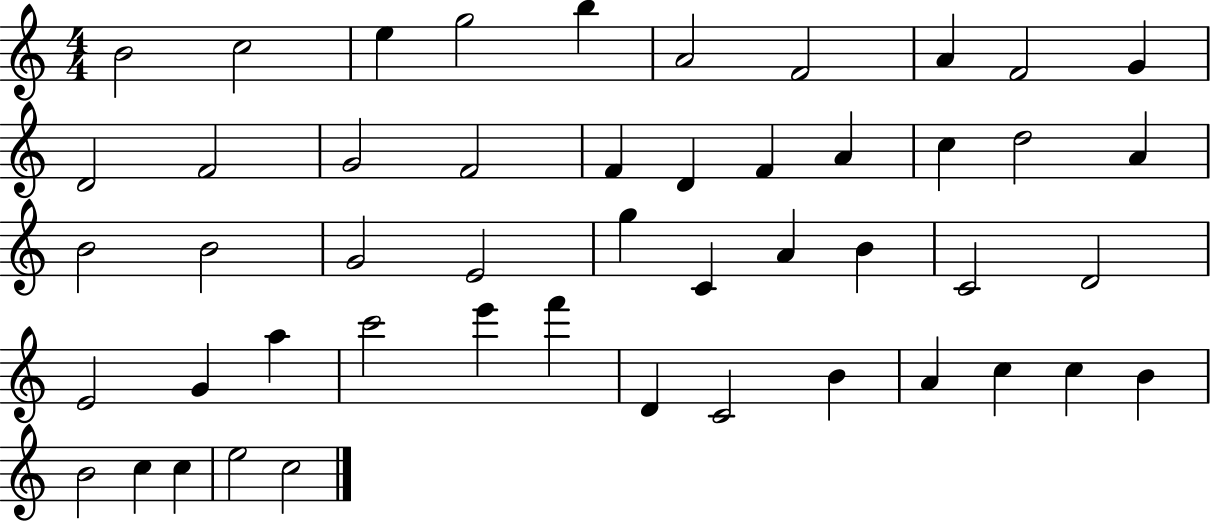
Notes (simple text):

B4/h C5/h E5/q G5/h B5/q A4/h F4/h A4/q F4/h G4/q D4/h F4/h G4/h F4/h F4/q D4/q F4/q A4/q C5/q D5/h A4/q B4/h B4/h G4/h E4/h G5/q C4/q A4/q B4/q C4/h D4/h E4/h G4/q A5/q C6/h E6/q F6/q D4/q C4/h B4/q A4/q C5/q C5/q B4/q B4/h C5/q C5/q E5/h C5/h